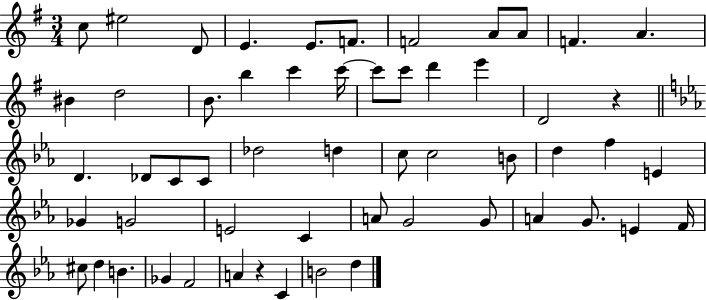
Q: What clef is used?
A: treble